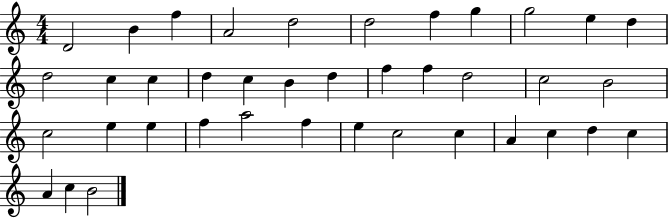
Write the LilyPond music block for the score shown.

{
  \clef treble
  \numericTimeSignature
  \time 4/4
  \key c \major
  d'2 b'4 f''4 | a'2 d''2 | d''2 f''4 g''4 | g''2 e''4 d''4 | \break d''2 c''4 c''4 | d''4 c''4 b'4 d''4 | f''4 f''4 d''2 | c''2 b'2 | \break c''2 e''4 e''4 | f''4 a''2 f''4 | e''4 c''2 c''4 | a'4 c''4 d''4 c''4 | \break a'4 c''4 b'2 | \bar "|."
}